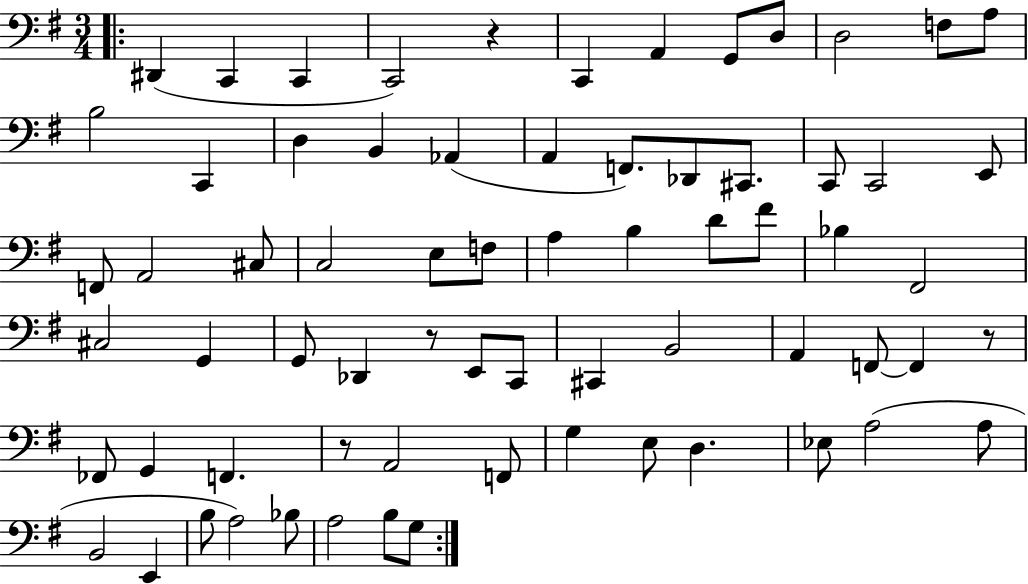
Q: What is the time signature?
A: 3/4